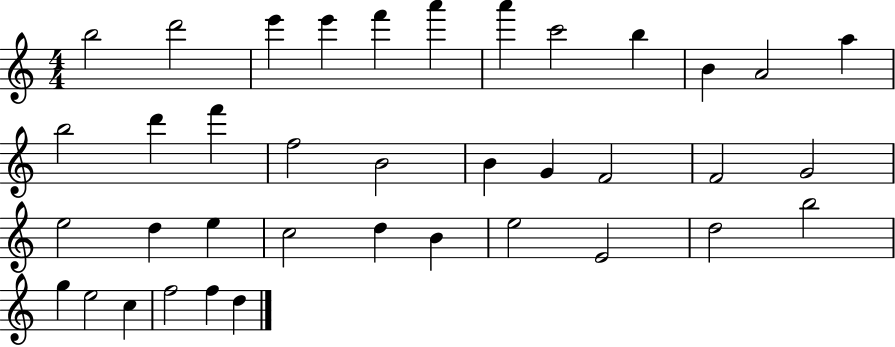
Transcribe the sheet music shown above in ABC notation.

X:1
T:
M:4/4
L:1/8
K:C
b4 d'4 | e'2 e'2 f'2 a'2 | a'2 c'4 b2 | B2 A4 a2 |
b4 d'2 f'2 | f4 B4 | B2 G2 F4 | F4 G4 |
e4 d2 e2 | c4 d2 B2 | e4 E4 | d4 b4 |
g2 e4 c2 | f4 f2 d2 |]